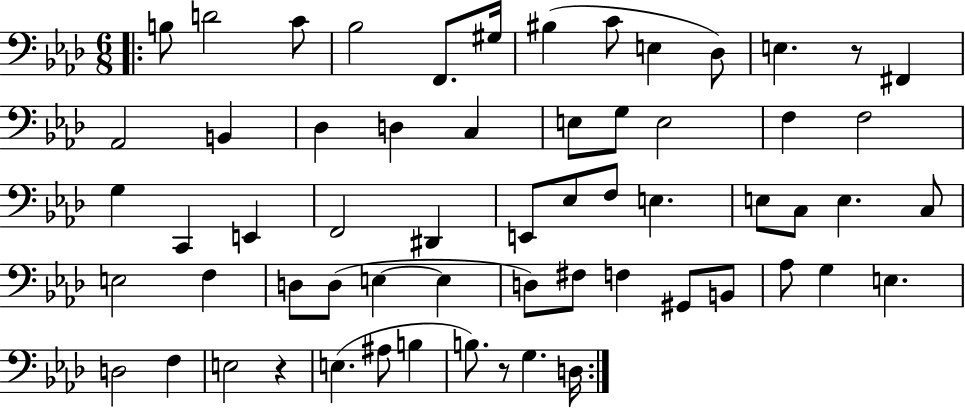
X:1
T:
M:6/8
L:1/8
K:Ab clef=bass
|: =B, =D4 C | B,4 F,,3/2 ^G,/2 | (^B,2 C =E,2 D,) | =E,3 z ^F,,2 |
A,,4 =B,,2 | D,2 =D,2 C,2 | =E, G, =E,4 | F,2 F,4 |
G,2 C,,2 =E,,2 | F,,4 ^D,,2 | =E,, _E, F, =E,3 | =E, C, =E,3 C, |
=E,4 F,2 | =D, (=D, =E,2- =E,2 | =D,) ^F, =F,2 ^G,, =B,, | A, G,2 =E,3 |
=D,4 F,2 | =E,4 z2 | (=E,3 ^A, =B,2 | =B,3/2) z G,3 =D,/2 :|